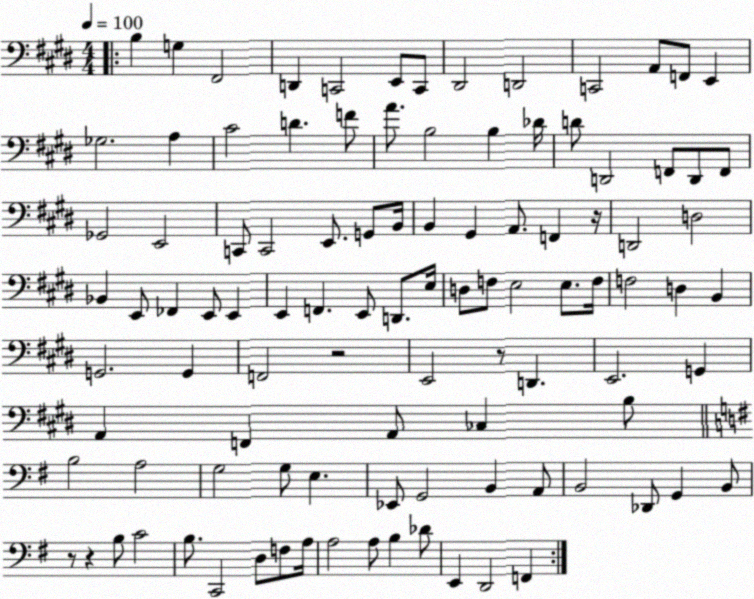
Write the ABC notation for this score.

X:1
T:
M:4/4
L:1/8
Q:1/4=100
K:E clef=bass
|: B,2 =G,2 F,,4 | =D,,2 =C,,4 E,, =C,, | D,,4 =D,,4 | =C,,4 A,, =F,, E,,2 |
_G,6 A,2 | C4 =D3 =F | A3/2 B,4 B,2 _D/2 | =D =D,,4 =F,, =D,, =F,, |
_G,,4 E,,4 | =C,, =C,,4 E,,3/2 =G,, B,,/2 | B,,2 G,,2 A,,3/2 =F,,2 z/2 | =D,,4 =D,4 |
_B,,2 E,, _F,,2 E,, E,,2 | E,,2 =F,,3 E,, =D,,3/2 E,/2 | =D, =F, E,4 E,3/2 =F,/2 | =F,4 =D,2 B,,2 |
=G,,6 =G,,2 | =F,,4 z4 | E,,4 z =D,,3 | E,,6 =G,,2 |
A,,2 =F,,2 A,, _C,2 B, ||
K:G clef=bass
B,4 A,4 | G,4 G, E,3 | _E,, G,,4 B,,2 A,, | B,,4 _D,, G,,2 B,, |
z z2 B, C4 | B,3/2 C,,4 D, =F, A,/2 | A,4 A, B,2 _D | E,,2 D,,4 =F,,2 :|